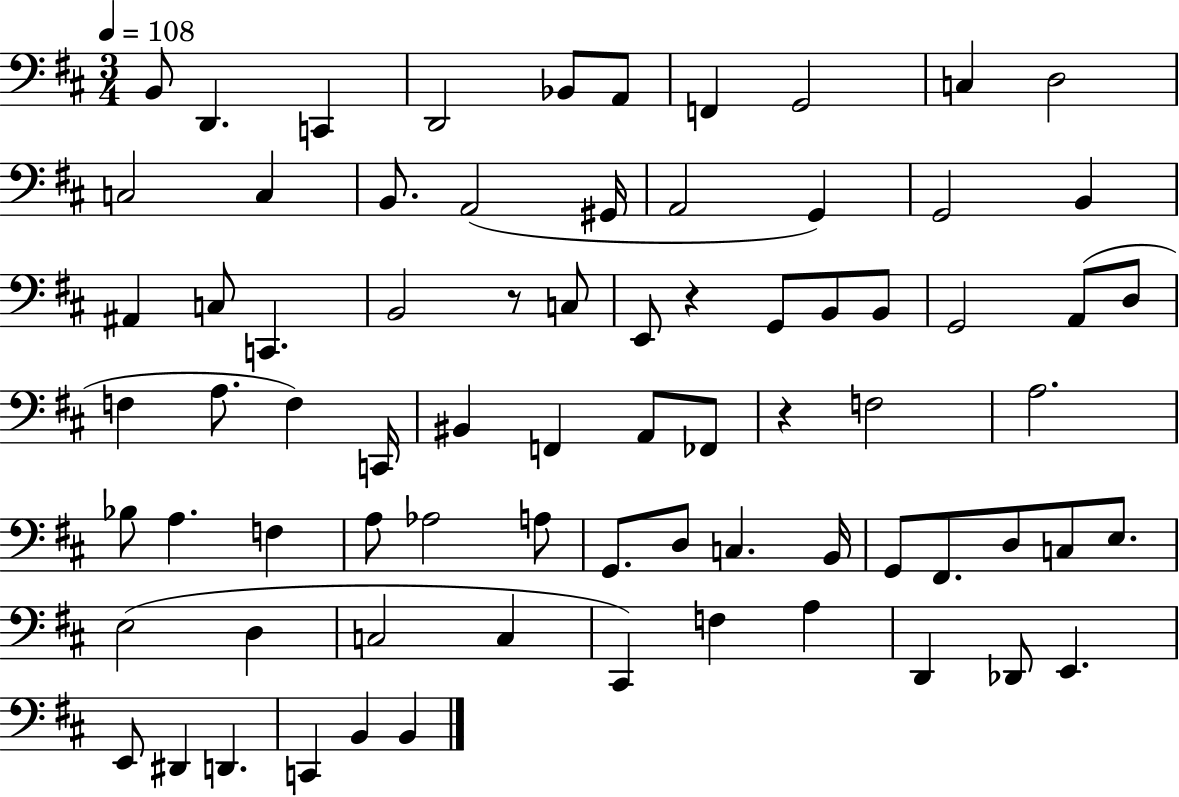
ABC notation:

X:1
T:
M:3/4
L:1/8
Q:1/4=108
K:D clef=bass
B,, D,,3 =C,,2 | D,,4 _B,, A,, | =F,,2 G,,4 | =C,2 D,4 |
=C,4 =C,2 | B,,3/2 (A,,4 ^G,,/2 | A,,4 G,,2) | G,,4 B,,2 |
^A,,2 =C, =C,,3 | B,,4 z =C, | E,, z2 G,, B,, B,, | G,,4 (A,, D, |
=F,2 A,3/2 =F,2) =C,,/2 | ^B,,2 =F,,2 A,, _F,, | z2 =F,4 | A,6 |
_B, A,3 =F,2 | A, _A,4 =A, | G,,3/2 D, =C,3 B,,/2 | G,, F,,3/2 D, =C, E,3/2 |
(E,4 D,2 | =C,4 =C,2 | C,,2) =F,2 A,2 | D,,2 _D,, E,,3 |
E,, ^D,,2 =D,,3 | =C,,2 B,,2 B,,2 |]